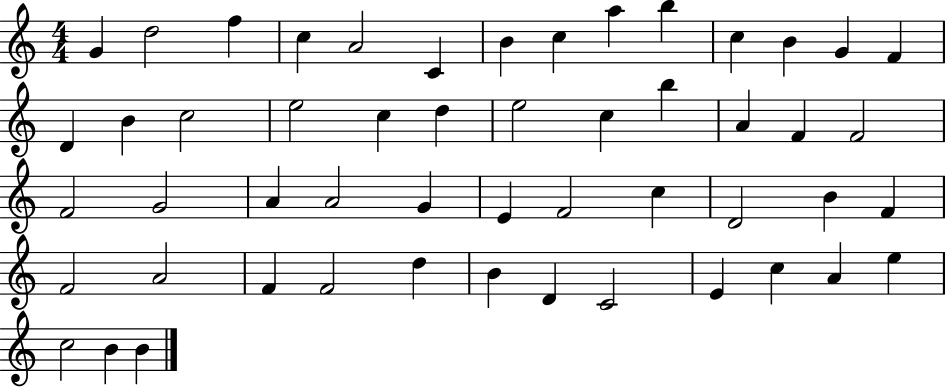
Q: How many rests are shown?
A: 0